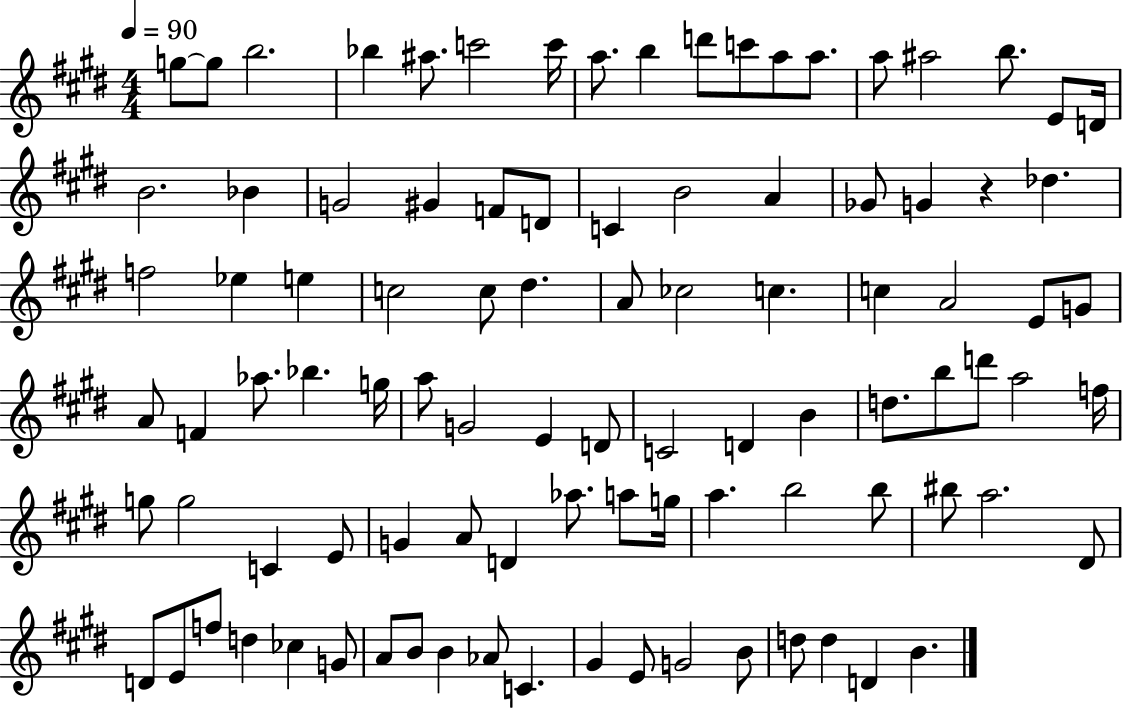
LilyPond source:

{
  \clef treble
  \numericTimeSignature
  \time 4/4
  \key e \major
  \tempo 4 = 90
  g''8~ g''8 b''2. | bes''4 ais''8. c'''2 c'''16 | a''8. b''4 d'''8 c'''8 a''8 a''8. | a''8 ais''2 b''8. e'8 d'16 | \break b'2. bes'4 | g'2 gis'4 f'8 d'8 | c'4 b'2 a'4 | ges'8 g'4 r4 des''4. | \break f''2 ees''4 e''4 | c''2 c''8 dis''4. | a'8 ces''2 c''4. | c''4 a'2 e'8 g'8 | \break a'8 f'4 aes''8. bes''4. g''16 | a''8 g'2 e'4 d'8 | c'2 d'4 b'4 | d''8. b''8 d'''8 a''2 f''16 | \break g''8 g''2 c'4 e'8 | g'4 a'8 d'4 aes''8. a''8 g''16 | a''4. b''2 b''8 | bis''8 a''2. dis'8 | \break d'8 e'8 f''8 d''4 ces''4 g'8 | a'8 b'8 b'4 aes'8 c'4. | gis'4 e'8 g'2 b'8 | d''8 d''4 d'4 b'4. | \break \bar "|."
}